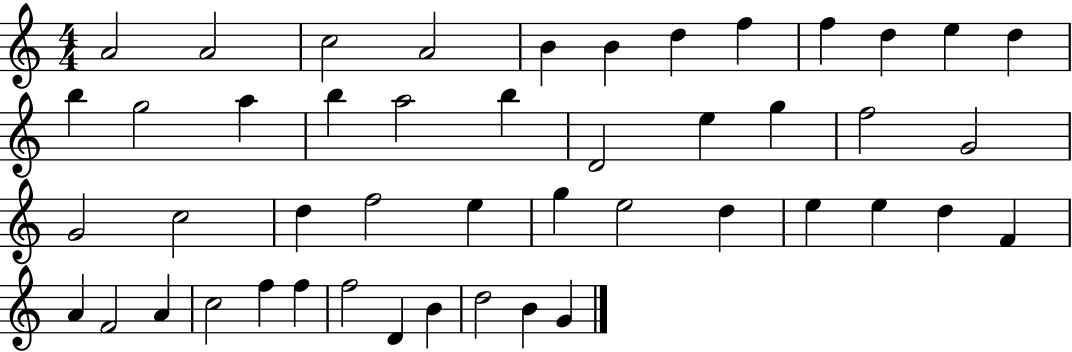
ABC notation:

X:1
T:
M:4/4
L:1/8
K:C
A4 A4 | c4 A4 | B2 B2 d2 f2 | f2 d2 e2 d2 |
b2 g4 a2 | b2 a4 b2 | D4 e2 g2 | f4 G4 |
G4 c4 | d2 f4 e2 | g2 e4 d2 | e2 e2 d2 F2 |
A2 F4 A2 | c4 f2 f2 | f4 D2 B2 | d4 B2 G2 |]